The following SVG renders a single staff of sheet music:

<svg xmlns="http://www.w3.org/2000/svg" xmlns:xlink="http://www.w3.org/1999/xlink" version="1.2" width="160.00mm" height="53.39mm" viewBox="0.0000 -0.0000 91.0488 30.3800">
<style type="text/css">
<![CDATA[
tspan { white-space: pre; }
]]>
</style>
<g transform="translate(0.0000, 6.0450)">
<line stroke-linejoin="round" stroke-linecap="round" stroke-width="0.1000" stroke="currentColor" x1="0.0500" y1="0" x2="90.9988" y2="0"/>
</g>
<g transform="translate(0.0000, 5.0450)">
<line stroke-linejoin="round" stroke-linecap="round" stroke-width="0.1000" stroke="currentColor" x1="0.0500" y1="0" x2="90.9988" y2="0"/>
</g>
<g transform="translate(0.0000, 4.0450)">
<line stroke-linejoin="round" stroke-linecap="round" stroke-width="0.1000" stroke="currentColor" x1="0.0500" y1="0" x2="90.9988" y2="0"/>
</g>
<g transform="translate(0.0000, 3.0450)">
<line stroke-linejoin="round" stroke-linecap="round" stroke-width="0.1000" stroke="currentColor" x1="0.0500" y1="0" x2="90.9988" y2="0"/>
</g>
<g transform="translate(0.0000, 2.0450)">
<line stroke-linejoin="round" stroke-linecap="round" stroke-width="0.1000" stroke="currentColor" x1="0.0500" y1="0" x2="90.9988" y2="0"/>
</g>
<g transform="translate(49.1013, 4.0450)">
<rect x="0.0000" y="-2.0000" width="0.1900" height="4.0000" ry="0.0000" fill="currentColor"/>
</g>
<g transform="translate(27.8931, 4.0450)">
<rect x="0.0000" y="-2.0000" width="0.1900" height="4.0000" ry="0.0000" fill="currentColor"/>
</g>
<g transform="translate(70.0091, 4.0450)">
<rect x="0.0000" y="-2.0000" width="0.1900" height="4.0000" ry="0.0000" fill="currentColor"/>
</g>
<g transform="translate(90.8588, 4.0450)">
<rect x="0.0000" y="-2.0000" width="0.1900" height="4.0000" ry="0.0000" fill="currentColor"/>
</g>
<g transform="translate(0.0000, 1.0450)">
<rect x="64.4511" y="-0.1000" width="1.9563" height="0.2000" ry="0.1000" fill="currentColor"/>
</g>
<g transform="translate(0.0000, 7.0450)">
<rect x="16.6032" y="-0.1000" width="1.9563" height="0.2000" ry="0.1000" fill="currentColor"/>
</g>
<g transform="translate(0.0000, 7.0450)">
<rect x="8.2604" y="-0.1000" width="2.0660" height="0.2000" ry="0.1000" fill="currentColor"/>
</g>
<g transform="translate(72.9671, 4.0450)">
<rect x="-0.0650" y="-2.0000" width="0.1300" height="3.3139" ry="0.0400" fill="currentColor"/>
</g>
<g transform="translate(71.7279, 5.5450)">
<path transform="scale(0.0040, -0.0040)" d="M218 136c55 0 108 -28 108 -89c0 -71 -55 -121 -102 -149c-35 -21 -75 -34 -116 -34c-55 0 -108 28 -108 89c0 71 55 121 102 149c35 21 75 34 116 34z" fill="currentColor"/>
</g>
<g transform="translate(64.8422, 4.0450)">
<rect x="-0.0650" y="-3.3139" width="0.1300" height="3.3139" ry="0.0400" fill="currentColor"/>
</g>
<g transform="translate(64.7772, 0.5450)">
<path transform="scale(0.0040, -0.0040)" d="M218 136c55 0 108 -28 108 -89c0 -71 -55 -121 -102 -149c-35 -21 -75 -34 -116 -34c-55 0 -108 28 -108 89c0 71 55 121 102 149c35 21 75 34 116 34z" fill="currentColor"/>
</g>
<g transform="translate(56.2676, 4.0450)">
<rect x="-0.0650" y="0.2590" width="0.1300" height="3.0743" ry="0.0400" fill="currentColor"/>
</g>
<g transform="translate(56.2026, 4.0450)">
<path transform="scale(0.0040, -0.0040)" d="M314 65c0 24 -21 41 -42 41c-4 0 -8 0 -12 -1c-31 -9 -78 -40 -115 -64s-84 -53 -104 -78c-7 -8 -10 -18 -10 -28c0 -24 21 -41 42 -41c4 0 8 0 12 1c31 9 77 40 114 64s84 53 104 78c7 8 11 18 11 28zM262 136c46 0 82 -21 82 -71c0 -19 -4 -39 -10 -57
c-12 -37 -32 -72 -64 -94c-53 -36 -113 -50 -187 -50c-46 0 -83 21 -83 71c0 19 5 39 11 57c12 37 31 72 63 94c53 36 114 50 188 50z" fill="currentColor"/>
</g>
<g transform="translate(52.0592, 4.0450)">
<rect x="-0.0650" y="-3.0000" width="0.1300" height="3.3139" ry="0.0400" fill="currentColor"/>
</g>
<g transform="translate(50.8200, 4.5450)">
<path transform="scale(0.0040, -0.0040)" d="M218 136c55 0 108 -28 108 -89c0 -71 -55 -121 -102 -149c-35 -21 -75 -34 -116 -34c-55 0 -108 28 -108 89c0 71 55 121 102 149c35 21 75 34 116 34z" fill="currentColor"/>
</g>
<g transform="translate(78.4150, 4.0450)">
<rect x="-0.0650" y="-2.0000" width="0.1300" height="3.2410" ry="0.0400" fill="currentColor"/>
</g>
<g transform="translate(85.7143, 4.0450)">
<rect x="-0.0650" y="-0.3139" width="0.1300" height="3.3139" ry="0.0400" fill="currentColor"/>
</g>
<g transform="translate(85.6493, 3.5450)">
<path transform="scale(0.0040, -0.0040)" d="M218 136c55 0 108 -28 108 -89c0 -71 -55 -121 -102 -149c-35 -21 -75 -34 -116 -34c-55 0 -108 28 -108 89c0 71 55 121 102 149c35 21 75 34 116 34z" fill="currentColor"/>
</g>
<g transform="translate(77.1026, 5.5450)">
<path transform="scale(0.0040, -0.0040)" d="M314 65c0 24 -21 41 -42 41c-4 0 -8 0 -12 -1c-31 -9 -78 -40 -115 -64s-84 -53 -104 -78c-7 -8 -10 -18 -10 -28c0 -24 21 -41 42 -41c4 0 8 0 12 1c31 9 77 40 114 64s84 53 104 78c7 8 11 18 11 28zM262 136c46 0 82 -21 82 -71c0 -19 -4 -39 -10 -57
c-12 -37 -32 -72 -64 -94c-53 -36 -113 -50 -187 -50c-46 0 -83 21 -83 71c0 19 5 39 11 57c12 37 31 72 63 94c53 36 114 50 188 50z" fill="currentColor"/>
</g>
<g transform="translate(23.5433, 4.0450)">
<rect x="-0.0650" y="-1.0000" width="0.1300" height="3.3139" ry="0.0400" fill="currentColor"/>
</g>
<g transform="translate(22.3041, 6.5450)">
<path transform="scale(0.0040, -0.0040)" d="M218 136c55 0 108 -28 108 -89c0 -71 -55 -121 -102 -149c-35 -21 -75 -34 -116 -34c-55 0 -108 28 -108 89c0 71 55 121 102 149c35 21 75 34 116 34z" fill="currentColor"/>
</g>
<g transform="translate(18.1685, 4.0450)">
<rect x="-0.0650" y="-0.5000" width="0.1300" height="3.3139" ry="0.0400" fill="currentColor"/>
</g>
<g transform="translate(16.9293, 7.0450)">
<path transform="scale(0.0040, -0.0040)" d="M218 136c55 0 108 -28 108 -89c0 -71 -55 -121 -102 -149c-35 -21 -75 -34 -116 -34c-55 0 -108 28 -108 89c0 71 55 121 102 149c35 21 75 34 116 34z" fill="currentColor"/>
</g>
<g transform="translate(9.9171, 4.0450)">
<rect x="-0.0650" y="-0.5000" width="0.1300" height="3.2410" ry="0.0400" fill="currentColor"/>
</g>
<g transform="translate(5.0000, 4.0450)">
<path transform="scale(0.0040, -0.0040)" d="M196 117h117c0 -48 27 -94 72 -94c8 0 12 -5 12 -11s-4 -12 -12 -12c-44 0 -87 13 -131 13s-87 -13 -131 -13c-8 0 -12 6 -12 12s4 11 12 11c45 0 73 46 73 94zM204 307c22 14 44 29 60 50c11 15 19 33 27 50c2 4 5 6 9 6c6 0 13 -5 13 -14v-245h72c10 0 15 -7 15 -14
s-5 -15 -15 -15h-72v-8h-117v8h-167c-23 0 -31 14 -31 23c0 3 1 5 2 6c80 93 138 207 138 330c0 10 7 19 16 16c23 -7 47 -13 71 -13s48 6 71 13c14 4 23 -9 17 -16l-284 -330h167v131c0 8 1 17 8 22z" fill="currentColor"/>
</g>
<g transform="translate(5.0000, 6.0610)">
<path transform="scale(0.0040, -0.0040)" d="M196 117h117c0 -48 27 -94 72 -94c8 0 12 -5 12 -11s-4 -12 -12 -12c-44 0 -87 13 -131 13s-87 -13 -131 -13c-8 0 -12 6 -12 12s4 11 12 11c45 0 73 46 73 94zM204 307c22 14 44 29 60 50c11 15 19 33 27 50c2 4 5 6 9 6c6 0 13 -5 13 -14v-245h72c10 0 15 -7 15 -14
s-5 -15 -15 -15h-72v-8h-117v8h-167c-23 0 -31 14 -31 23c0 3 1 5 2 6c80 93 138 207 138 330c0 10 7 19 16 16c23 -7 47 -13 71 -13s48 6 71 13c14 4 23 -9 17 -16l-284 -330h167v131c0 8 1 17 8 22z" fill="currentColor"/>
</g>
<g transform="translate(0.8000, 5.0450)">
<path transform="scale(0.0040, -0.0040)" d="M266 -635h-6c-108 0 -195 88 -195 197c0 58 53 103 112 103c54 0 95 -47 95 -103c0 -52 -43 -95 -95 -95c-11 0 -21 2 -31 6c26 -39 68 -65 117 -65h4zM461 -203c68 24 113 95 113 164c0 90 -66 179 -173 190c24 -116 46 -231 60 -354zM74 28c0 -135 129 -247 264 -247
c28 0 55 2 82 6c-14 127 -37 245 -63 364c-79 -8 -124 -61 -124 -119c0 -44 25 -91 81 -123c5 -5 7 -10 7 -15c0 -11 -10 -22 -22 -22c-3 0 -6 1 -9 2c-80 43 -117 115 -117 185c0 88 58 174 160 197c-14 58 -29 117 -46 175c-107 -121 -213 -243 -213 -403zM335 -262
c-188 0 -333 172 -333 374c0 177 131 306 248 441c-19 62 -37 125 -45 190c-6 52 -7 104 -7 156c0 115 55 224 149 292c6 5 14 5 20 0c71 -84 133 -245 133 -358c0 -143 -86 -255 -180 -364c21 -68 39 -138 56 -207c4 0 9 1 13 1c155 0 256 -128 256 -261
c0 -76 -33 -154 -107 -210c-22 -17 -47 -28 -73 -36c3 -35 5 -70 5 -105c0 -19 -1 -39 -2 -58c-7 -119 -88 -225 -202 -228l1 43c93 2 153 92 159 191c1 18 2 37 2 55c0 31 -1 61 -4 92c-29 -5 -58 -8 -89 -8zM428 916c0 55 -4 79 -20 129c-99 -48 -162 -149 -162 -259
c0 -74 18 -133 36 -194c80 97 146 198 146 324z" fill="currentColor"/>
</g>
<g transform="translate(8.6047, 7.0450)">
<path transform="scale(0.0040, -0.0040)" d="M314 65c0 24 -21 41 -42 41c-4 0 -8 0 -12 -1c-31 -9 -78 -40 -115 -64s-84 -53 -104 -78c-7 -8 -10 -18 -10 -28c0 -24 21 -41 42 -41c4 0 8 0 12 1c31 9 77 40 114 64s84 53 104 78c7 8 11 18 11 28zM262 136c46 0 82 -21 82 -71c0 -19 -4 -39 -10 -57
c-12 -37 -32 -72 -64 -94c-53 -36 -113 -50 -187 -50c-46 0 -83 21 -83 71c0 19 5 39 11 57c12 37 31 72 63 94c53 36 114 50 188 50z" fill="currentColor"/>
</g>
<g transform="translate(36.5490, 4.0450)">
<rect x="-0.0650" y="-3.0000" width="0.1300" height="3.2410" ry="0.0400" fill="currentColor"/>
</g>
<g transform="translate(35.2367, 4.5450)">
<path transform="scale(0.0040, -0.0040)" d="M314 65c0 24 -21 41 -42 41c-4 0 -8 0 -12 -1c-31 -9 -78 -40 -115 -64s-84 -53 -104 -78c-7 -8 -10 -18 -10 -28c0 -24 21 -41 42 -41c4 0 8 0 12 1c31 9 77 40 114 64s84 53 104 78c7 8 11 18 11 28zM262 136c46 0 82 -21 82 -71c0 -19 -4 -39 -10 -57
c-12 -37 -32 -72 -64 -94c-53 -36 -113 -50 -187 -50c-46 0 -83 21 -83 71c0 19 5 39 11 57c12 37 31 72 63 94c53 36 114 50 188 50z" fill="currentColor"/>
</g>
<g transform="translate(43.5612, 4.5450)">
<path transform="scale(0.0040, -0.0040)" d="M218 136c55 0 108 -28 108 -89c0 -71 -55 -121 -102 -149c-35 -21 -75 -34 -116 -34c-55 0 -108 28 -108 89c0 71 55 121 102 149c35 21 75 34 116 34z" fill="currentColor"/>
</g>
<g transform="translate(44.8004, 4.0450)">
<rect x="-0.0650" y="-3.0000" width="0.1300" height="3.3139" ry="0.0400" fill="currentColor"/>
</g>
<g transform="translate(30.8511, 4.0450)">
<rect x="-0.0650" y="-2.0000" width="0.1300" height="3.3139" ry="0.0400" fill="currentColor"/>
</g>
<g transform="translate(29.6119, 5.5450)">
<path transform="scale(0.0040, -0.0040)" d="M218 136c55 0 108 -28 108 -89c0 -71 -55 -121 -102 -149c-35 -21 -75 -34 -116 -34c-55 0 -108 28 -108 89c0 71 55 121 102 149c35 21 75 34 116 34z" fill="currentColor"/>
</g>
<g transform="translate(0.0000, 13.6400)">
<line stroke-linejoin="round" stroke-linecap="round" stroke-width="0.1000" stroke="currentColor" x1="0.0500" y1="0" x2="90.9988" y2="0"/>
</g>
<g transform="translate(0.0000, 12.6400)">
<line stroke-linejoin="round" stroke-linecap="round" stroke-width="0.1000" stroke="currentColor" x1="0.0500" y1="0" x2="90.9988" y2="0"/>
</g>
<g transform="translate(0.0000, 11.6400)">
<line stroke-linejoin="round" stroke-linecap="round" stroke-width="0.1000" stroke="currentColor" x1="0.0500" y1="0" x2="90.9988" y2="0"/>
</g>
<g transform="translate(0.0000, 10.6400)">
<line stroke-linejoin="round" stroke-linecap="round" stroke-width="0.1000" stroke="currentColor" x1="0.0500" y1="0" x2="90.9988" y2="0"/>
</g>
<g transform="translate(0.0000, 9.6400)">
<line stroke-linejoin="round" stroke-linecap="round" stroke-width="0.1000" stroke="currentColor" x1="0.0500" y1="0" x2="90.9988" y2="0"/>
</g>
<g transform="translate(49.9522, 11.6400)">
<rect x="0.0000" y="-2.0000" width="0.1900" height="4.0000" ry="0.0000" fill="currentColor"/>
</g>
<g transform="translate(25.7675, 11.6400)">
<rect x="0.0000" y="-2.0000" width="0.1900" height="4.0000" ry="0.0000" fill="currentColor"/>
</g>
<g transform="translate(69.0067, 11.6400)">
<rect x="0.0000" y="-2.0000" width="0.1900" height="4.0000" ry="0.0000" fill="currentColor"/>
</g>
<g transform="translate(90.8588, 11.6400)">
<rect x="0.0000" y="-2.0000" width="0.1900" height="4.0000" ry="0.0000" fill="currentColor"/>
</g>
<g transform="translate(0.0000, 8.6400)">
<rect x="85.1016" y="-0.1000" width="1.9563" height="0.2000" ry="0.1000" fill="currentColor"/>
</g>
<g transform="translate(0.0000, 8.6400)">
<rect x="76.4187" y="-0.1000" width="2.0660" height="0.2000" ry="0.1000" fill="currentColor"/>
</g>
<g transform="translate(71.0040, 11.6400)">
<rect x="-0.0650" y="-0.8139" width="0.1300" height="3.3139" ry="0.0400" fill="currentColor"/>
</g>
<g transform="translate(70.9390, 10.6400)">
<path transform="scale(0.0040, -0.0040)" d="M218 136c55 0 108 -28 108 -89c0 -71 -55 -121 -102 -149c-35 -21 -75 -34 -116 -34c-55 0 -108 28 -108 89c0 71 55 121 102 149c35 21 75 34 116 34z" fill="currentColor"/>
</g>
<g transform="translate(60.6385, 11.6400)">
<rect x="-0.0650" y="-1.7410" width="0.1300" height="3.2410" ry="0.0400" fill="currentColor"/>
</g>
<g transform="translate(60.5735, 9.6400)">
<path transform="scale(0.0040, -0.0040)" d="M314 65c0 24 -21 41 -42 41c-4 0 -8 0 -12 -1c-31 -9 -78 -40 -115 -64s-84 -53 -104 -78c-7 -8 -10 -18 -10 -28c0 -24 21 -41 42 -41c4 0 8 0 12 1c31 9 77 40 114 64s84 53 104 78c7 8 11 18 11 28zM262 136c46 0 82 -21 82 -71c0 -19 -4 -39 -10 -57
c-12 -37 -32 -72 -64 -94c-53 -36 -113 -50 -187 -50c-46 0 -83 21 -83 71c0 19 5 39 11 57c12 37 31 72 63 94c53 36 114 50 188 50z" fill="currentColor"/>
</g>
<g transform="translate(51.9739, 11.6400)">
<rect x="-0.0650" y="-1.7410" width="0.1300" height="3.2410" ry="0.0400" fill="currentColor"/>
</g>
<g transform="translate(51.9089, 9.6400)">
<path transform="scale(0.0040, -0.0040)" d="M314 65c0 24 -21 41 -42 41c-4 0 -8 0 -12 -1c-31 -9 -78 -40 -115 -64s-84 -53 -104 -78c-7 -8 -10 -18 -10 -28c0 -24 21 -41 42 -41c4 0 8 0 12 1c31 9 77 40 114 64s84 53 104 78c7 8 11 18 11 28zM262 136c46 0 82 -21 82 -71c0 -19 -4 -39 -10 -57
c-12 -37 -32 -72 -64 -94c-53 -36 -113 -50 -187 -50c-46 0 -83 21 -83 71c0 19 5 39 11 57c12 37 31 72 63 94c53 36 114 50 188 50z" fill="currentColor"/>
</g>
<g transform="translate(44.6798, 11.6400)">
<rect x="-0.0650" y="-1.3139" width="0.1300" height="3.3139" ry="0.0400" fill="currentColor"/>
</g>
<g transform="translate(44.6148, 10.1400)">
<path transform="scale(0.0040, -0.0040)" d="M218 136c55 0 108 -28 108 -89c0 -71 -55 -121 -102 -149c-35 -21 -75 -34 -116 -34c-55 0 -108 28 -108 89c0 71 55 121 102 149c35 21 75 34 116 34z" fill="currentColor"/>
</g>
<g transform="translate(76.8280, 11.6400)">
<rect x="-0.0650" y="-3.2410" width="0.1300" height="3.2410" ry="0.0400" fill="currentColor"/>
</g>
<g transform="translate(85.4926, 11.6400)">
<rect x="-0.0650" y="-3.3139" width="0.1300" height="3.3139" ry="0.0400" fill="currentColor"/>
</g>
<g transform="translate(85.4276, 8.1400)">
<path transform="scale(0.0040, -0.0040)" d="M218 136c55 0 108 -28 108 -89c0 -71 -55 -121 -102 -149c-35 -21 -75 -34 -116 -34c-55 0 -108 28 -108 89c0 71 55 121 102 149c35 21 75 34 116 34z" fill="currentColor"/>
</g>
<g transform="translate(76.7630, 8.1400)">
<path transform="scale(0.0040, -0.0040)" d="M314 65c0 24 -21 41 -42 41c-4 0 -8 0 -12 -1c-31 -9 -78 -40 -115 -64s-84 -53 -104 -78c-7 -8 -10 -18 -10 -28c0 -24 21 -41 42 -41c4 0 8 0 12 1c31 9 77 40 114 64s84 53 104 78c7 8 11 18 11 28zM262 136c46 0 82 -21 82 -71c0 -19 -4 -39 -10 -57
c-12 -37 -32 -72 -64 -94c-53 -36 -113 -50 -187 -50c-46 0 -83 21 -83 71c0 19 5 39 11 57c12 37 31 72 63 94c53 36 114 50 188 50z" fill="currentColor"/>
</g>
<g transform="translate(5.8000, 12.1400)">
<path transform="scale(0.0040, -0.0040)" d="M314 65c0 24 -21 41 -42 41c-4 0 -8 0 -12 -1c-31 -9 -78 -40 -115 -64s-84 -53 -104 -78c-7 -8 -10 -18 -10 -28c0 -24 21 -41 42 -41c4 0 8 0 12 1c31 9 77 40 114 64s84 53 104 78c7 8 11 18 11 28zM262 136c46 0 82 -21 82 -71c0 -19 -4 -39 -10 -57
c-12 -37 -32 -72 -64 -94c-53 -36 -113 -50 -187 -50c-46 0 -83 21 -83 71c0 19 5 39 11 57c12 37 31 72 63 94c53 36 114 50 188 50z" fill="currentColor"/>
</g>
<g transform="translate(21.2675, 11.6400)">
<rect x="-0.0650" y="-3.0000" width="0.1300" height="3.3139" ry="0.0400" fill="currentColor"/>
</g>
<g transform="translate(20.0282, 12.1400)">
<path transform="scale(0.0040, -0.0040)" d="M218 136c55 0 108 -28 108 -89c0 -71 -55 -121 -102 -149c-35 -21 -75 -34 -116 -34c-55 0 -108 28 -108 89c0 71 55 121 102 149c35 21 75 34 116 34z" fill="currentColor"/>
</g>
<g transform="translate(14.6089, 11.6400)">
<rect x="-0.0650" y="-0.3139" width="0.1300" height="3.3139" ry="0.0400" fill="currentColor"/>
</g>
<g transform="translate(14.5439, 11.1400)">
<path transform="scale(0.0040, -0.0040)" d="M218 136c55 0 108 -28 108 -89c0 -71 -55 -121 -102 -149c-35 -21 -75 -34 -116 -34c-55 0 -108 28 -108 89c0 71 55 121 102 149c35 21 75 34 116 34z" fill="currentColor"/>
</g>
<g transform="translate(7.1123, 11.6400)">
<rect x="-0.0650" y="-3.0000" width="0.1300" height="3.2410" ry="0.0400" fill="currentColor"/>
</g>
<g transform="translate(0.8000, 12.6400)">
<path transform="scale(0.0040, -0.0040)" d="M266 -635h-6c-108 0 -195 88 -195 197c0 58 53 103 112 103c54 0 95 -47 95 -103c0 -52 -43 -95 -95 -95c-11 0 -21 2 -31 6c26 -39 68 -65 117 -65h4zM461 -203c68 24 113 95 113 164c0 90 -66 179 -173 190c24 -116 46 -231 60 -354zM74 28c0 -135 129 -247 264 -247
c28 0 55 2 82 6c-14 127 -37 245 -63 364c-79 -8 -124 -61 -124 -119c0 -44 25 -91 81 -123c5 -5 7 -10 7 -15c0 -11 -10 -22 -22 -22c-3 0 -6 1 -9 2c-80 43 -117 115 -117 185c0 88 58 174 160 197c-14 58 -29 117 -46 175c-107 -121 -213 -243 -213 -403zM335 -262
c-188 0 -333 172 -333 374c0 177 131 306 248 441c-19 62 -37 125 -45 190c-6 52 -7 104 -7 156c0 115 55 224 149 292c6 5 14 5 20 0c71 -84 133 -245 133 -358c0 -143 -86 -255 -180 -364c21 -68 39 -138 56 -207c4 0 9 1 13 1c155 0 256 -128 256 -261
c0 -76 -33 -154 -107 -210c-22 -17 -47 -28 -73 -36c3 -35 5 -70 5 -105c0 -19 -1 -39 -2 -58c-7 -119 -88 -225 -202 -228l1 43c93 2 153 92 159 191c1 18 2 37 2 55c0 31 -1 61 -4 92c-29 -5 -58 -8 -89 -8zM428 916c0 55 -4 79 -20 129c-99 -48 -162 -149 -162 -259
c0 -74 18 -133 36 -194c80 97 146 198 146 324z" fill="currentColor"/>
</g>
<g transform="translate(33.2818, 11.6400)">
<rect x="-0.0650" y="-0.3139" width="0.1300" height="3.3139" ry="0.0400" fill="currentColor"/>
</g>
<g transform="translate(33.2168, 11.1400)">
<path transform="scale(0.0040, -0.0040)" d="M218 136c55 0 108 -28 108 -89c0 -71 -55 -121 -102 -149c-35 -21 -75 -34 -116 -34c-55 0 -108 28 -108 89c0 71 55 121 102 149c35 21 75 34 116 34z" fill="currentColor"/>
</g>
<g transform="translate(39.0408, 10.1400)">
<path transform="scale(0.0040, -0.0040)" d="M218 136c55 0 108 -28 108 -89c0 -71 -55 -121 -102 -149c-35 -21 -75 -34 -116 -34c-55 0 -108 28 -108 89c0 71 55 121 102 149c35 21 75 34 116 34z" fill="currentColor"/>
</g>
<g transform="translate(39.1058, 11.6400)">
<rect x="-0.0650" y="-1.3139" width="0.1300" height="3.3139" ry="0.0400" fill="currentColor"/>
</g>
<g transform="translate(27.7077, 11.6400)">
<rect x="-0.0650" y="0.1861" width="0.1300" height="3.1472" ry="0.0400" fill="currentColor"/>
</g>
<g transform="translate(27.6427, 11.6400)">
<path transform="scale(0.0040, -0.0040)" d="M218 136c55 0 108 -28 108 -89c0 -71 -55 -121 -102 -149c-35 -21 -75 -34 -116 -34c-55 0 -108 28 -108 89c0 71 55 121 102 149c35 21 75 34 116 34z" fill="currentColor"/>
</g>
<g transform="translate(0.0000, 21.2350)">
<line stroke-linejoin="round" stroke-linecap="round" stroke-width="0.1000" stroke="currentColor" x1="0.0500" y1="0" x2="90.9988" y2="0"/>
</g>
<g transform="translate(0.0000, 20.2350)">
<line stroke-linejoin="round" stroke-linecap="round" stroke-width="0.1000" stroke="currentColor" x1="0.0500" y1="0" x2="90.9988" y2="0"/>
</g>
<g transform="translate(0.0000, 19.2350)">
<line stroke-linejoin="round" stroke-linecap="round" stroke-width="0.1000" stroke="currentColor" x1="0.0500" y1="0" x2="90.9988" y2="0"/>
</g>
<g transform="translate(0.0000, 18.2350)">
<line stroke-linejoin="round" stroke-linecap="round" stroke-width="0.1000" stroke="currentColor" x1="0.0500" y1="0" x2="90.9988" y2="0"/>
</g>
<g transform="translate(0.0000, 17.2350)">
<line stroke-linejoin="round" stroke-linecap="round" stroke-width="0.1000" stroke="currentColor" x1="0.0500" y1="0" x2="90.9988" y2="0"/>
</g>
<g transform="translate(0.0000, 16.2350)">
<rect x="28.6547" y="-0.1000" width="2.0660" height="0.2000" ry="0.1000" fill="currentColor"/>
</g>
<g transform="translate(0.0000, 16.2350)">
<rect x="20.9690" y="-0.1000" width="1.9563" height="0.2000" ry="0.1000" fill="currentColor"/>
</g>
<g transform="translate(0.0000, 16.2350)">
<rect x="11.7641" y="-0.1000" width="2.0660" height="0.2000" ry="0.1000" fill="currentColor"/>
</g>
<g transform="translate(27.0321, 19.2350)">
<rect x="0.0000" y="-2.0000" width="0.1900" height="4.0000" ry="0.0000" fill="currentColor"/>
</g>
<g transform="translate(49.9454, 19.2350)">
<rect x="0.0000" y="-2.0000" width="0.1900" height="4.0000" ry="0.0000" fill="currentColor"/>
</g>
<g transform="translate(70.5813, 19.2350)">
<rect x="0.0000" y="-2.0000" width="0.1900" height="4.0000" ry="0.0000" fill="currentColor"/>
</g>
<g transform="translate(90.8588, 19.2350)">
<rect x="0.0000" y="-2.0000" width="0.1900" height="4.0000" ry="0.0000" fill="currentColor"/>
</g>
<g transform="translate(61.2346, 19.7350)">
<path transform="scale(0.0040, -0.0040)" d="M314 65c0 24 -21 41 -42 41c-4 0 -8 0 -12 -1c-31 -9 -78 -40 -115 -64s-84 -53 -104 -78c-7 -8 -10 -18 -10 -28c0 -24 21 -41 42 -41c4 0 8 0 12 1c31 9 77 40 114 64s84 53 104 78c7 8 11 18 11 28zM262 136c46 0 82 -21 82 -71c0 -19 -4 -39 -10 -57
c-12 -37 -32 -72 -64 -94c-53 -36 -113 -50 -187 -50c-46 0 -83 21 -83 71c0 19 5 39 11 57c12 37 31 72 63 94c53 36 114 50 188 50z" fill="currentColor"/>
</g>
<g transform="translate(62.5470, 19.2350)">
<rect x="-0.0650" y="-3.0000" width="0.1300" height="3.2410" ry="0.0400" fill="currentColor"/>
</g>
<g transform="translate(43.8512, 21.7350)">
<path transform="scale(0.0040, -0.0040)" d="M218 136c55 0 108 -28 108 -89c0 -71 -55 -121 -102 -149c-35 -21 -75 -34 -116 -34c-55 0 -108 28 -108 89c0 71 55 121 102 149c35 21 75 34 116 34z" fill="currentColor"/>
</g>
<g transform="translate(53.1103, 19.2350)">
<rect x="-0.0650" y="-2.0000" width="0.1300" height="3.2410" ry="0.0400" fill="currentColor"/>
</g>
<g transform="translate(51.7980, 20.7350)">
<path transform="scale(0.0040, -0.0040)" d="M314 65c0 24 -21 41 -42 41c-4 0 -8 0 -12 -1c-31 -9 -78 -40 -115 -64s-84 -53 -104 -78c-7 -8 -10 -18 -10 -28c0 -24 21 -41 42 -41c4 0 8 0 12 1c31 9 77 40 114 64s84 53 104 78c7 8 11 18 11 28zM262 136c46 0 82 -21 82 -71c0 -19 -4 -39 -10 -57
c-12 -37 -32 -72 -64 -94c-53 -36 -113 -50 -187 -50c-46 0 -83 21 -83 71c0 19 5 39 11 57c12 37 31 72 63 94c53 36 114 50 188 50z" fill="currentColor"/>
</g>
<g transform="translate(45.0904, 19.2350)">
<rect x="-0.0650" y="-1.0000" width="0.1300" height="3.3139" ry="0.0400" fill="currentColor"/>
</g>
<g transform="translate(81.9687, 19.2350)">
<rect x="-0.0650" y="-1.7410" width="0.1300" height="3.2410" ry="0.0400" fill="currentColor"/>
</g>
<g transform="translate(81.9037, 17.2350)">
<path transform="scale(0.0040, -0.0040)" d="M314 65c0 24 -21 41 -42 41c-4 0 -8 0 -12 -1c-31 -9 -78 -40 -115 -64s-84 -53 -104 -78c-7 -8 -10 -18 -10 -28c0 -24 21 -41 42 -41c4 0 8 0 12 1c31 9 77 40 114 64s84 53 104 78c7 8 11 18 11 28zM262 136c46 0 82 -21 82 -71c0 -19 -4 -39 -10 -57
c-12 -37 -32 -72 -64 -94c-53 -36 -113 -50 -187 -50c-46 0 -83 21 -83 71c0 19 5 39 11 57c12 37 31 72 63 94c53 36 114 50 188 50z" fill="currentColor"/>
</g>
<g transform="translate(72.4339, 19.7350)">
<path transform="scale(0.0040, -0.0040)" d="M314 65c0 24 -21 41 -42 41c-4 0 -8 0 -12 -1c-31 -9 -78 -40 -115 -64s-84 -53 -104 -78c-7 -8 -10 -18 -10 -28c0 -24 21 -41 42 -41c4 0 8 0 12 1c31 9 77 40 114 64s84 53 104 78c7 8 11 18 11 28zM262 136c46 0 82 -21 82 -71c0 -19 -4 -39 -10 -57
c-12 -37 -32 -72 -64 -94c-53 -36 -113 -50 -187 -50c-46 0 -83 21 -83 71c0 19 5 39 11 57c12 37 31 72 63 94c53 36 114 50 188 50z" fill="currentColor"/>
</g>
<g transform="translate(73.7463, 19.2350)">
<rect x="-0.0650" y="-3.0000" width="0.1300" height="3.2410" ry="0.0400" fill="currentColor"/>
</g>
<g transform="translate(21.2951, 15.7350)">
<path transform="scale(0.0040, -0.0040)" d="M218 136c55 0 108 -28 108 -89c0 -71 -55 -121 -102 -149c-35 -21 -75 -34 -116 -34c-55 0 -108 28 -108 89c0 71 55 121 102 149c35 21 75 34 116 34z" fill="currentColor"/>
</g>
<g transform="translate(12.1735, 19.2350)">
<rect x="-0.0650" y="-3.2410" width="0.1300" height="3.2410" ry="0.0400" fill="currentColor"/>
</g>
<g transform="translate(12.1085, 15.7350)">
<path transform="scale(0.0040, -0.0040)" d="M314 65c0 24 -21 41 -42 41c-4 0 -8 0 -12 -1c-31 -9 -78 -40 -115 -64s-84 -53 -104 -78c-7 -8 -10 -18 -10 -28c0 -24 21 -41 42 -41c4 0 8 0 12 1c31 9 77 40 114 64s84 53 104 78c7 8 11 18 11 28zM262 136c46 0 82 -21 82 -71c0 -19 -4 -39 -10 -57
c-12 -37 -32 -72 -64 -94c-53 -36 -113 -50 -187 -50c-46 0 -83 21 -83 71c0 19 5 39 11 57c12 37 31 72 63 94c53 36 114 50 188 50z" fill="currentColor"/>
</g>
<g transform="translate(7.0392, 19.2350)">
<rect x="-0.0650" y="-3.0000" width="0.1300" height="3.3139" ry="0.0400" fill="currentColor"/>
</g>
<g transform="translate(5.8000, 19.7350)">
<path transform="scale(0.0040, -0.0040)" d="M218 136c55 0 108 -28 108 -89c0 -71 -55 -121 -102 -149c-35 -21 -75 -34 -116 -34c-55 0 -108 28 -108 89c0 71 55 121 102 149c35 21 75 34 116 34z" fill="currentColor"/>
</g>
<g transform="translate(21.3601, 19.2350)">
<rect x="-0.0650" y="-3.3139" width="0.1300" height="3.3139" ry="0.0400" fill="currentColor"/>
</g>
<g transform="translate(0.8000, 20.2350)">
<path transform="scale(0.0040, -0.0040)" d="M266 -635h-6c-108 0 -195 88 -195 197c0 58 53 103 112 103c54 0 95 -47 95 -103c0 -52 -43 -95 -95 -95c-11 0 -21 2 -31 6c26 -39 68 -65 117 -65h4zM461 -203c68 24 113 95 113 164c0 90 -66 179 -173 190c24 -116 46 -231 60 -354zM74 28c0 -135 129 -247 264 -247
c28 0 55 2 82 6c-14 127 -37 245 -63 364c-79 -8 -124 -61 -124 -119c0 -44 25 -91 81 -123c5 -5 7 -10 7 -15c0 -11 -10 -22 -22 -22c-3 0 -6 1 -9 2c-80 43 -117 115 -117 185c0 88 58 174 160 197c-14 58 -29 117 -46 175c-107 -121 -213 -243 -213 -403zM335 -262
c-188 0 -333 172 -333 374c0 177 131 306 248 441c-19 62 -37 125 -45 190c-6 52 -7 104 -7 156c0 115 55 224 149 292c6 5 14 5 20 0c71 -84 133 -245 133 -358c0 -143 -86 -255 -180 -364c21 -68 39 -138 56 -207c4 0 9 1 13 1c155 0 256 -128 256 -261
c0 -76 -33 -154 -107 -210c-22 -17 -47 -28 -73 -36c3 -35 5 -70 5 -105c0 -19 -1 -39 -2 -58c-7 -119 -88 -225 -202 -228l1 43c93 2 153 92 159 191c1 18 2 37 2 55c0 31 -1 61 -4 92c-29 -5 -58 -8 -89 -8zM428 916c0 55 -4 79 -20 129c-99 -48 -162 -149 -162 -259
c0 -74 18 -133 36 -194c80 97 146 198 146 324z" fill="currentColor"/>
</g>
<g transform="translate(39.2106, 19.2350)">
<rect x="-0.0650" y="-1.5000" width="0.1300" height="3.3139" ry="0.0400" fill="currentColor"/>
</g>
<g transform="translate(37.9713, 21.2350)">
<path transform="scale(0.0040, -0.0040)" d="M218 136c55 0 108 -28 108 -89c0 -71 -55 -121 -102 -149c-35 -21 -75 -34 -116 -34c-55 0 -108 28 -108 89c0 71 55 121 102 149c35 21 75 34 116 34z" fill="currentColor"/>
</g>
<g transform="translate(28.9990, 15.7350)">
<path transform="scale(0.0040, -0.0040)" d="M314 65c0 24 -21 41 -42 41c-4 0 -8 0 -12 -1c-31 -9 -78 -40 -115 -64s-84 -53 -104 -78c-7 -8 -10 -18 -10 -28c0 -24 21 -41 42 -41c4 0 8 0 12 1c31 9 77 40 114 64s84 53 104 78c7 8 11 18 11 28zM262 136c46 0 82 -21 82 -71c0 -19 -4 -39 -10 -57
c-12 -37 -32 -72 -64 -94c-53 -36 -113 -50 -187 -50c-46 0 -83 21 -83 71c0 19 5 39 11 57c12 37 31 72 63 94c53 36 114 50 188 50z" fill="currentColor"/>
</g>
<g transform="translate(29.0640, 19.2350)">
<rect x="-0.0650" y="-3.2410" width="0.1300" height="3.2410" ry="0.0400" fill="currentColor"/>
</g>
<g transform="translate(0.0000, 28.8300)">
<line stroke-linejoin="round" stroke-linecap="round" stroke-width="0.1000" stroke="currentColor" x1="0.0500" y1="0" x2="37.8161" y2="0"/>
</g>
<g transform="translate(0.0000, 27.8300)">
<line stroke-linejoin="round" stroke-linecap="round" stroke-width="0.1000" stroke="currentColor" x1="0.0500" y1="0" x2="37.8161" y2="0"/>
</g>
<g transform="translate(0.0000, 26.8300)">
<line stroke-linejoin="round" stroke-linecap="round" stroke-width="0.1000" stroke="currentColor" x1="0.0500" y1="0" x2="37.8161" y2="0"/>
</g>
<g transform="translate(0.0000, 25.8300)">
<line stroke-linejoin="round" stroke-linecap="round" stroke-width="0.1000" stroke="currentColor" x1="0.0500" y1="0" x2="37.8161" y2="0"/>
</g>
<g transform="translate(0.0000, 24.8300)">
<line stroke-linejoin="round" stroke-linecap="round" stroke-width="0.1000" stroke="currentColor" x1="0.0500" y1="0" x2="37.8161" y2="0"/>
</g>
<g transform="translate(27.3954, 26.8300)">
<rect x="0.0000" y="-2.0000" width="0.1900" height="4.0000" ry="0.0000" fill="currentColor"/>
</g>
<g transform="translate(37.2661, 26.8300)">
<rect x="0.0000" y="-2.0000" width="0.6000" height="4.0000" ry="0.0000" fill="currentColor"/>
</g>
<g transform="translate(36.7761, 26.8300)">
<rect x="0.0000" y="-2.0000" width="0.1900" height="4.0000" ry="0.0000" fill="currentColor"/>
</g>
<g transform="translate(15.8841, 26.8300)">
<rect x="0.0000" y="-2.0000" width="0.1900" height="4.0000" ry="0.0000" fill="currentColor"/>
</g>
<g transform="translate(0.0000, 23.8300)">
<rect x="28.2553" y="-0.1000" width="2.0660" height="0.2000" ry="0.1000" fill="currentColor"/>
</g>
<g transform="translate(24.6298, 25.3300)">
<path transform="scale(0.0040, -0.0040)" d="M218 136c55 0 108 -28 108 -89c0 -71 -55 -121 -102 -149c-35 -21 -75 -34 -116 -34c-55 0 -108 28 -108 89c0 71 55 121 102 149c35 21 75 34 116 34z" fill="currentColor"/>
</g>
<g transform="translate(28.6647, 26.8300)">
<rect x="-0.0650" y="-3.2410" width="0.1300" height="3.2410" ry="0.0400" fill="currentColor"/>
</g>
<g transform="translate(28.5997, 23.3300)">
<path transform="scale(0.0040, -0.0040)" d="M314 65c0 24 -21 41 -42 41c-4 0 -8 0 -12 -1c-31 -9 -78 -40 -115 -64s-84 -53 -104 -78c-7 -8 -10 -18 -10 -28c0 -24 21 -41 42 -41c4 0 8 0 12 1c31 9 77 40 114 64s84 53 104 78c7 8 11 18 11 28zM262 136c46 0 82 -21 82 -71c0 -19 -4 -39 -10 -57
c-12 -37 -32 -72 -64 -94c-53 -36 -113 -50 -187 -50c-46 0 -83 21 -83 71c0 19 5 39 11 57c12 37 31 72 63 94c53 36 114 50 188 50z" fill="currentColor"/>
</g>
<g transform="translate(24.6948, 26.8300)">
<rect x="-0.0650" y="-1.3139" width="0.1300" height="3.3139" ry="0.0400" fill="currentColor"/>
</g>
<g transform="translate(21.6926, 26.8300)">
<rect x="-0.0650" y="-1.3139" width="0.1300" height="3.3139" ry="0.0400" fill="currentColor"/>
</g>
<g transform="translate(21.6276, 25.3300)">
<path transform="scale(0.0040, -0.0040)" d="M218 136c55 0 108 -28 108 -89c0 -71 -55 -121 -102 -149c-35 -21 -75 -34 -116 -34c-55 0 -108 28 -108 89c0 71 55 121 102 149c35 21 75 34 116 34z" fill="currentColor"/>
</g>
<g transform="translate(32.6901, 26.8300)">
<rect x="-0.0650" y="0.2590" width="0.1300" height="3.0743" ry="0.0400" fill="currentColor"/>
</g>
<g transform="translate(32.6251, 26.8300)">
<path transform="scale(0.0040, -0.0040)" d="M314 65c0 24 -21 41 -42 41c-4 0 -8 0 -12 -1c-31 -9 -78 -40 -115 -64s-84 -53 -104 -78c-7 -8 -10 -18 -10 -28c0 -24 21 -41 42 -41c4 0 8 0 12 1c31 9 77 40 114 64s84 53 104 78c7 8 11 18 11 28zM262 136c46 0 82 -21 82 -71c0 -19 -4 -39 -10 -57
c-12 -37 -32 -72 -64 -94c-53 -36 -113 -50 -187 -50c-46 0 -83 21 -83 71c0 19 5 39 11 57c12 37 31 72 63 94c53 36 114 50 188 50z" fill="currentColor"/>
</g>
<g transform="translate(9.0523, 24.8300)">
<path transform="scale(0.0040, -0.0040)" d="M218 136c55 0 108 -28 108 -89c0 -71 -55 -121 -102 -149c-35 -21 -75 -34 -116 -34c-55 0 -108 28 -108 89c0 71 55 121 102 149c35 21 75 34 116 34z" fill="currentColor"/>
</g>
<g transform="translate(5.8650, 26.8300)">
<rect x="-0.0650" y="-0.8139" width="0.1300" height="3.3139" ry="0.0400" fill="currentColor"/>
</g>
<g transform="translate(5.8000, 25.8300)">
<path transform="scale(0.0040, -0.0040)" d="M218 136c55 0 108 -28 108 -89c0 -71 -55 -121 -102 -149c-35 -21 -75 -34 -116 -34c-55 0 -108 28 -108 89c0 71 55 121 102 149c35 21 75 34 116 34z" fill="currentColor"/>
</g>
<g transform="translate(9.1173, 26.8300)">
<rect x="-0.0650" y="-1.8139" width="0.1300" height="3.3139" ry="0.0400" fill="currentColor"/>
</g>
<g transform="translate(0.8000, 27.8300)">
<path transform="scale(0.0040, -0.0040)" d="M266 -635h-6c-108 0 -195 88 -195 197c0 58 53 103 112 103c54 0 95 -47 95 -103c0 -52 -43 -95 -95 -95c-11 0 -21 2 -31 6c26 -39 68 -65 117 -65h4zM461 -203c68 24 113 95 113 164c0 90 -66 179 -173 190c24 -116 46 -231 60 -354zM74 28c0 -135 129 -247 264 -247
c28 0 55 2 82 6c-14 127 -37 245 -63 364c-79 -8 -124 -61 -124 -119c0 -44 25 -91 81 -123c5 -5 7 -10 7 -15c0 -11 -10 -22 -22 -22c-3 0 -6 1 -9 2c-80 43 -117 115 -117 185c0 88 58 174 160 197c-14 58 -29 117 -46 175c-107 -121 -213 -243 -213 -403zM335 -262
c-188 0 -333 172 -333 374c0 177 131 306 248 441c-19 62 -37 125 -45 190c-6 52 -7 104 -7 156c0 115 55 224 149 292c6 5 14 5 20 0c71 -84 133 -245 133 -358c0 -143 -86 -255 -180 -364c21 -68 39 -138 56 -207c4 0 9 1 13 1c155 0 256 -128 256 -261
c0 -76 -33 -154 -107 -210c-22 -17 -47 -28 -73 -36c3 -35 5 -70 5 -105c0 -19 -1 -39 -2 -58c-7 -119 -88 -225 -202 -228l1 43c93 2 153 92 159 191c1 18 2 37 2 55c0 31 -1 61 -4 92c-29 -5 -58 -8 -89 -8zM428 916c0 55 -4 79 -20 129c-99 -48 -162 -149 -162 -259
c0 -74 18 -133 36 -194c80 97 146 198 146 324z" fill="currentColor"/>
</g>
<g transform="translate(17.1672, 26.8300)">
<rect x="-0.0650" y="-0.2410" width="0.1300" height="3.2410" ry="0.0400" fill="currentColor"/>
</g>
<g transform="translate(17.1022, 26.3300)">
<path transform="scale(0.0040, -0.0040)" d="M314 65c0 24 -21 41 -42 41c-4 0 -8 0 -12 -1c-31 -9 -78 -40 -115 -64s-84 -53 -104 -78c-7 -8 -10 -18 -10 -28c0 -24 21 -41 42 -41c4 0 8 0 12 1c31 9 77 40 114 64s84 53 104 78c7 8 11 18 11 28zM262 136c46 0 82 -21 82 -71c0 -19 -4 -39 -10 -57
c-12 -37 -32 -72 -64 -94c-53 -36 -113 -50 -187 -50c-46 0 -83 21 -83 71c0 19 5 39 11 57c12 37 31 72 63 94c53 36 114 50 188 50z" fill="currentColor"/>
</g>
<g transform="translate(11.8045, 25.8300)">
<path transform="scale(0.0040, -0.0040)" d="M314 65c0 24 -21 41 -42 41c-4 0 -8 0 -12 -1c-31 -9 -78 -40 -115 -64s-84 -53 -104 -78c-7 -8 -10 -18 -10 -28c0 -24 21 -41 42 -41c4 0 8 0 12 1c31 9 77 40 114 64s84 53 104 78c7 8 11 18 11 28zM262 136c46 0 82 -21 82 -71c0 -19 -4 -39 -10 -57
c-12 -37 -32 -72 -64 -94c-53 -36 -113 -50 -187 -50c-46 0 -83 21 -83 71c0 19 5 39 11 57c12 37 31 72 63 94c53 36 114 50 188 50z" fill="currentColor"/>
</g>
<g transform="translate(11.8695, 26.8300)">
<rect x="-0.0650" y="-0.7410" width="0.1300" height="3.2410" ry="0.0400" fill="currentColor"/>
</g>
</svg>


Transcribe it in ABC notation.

X:1
T:
M:4/4
L:1/8
K:C
C4 C2 D2 | F2 A4 A2 | A2 B4 b2 | F2 F4 c2 |
A4 c2 A2 | B2 c2 e2 e2 | f4 f4 | d2 b4 b2 |
A2 b4 b2 | b4 E2 D2 | F4 A4 | A4 f4 |
d2 f2 d4 | c4 e2 e2 | b4 B4 |]